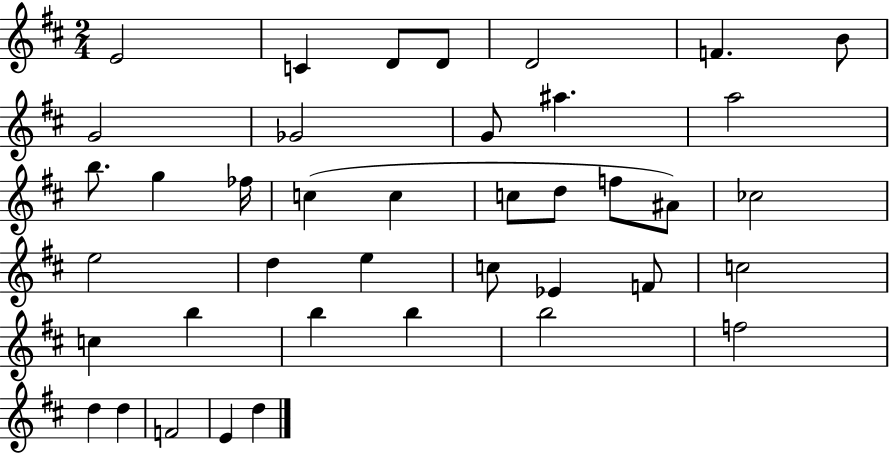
X:1
T:
M:2/4
L:1/8
K:D
E4 | =C2 D D | D4 | =F3 B |
G4 | _G4 | G ^a3 | a4 |
b3/2 g2 _f/2 | (=c2 =c2 | =c d =f ^A) | _c4 |
e4 | d2 e2 | =c _E2 =F | =c4 |
=c2 b2 | b2 b2 | b4 | =f4 |
d2 d2 | =F4 | E2 d2 |]